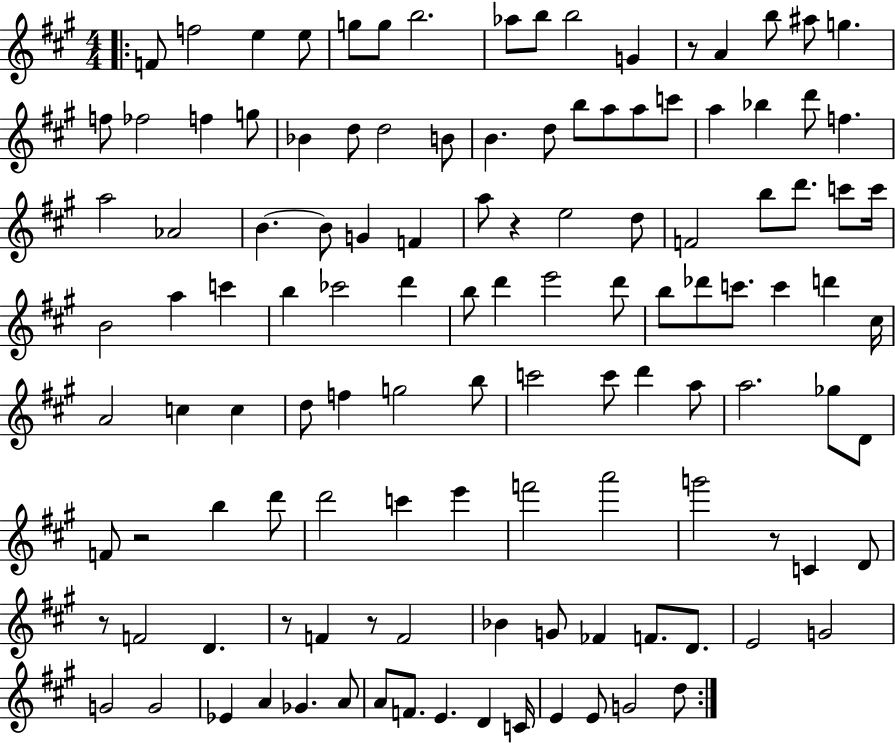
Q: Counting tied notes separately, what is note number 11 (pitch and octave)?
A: G4